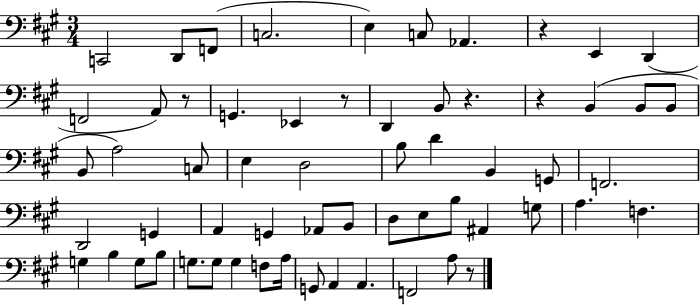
C2/h D2/e F2/e C3/h. E3/q C3/e Ab2/q. R/q E2/q D2/q F2/h A2/e R/e G2/q. Eb2/q R/e D2/q B2/e R/q. R/q B2/q B2/e B2/e B2/e A3/h C3/e E3/q D3/h B3/e D4/q B2/q G2/e F2/h. D2/h G2/q A2/q G2/q Ab2/e B2/e D3/e E3/e B3/e A#2/q G3/e A3/q. F3/q. G3/q B3/q G3/e B3/e G3/e. G3/e G3/q F3/e A3/s G2/e A2/q A2/q. F2/h A3/e R/e